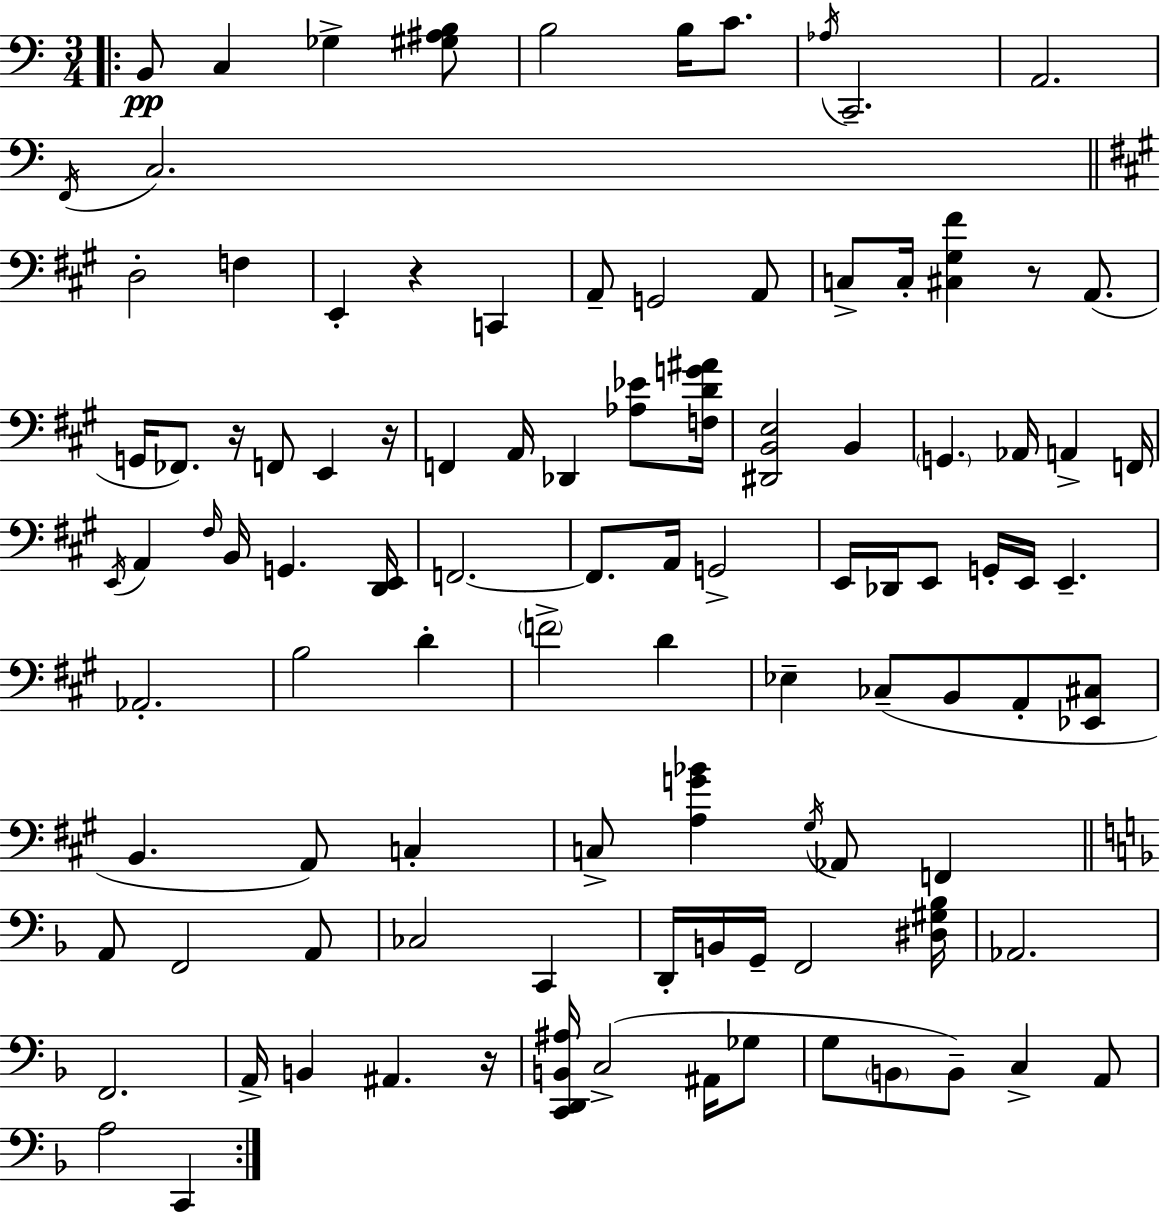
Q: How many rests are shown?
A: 5